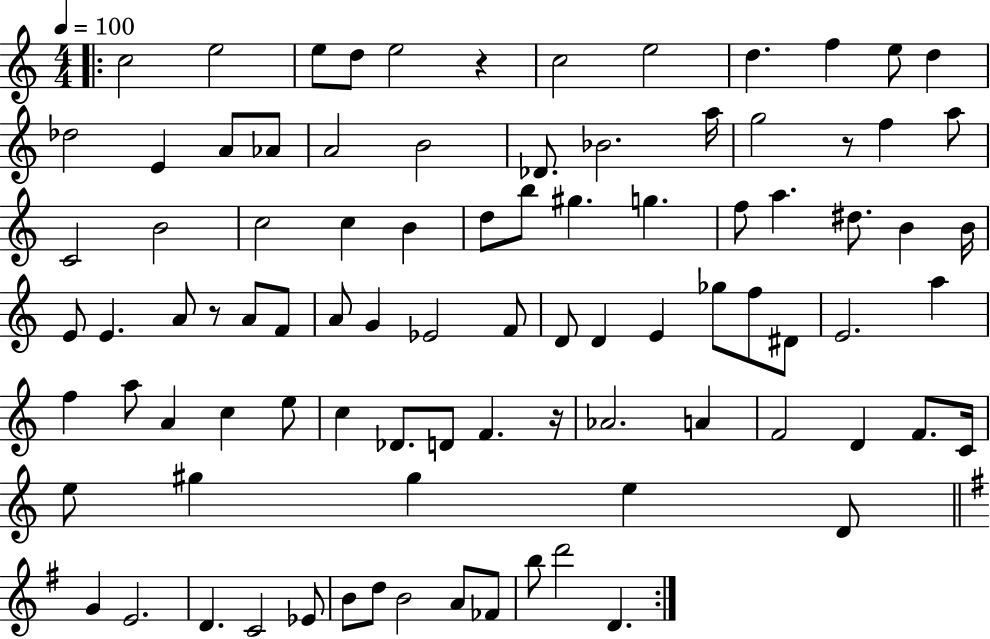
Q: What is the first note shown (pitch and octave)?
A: C5